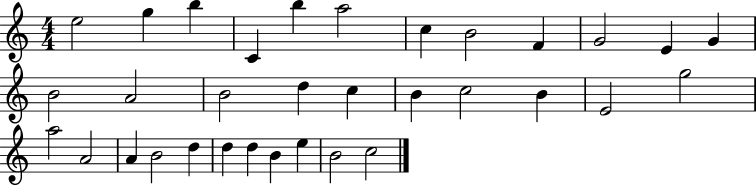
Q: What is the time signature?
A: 4/4